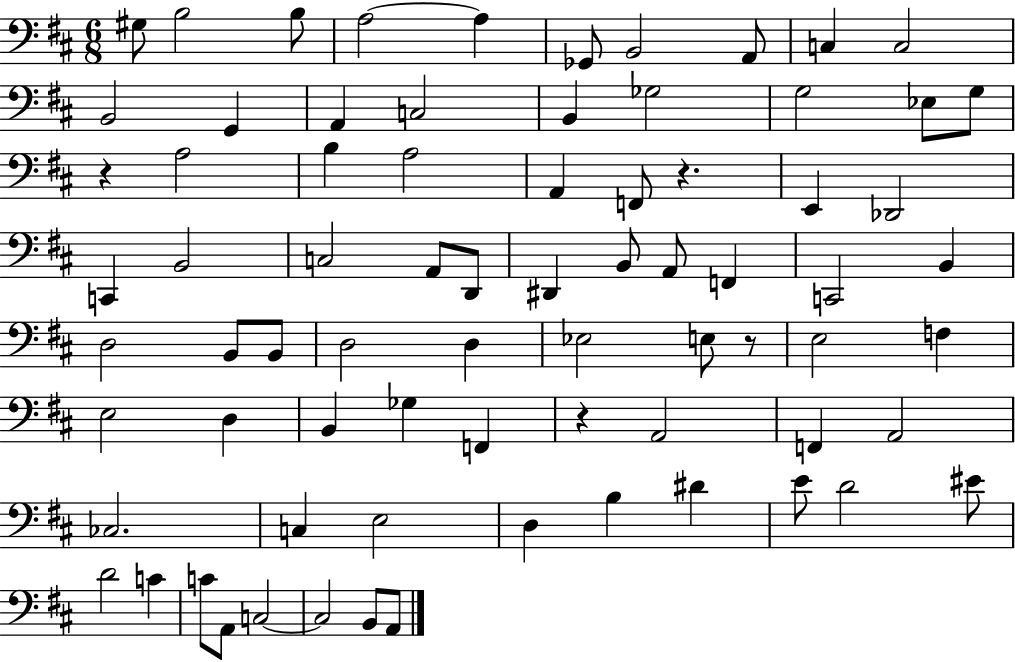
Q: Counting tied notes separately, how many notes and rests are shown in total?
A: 75